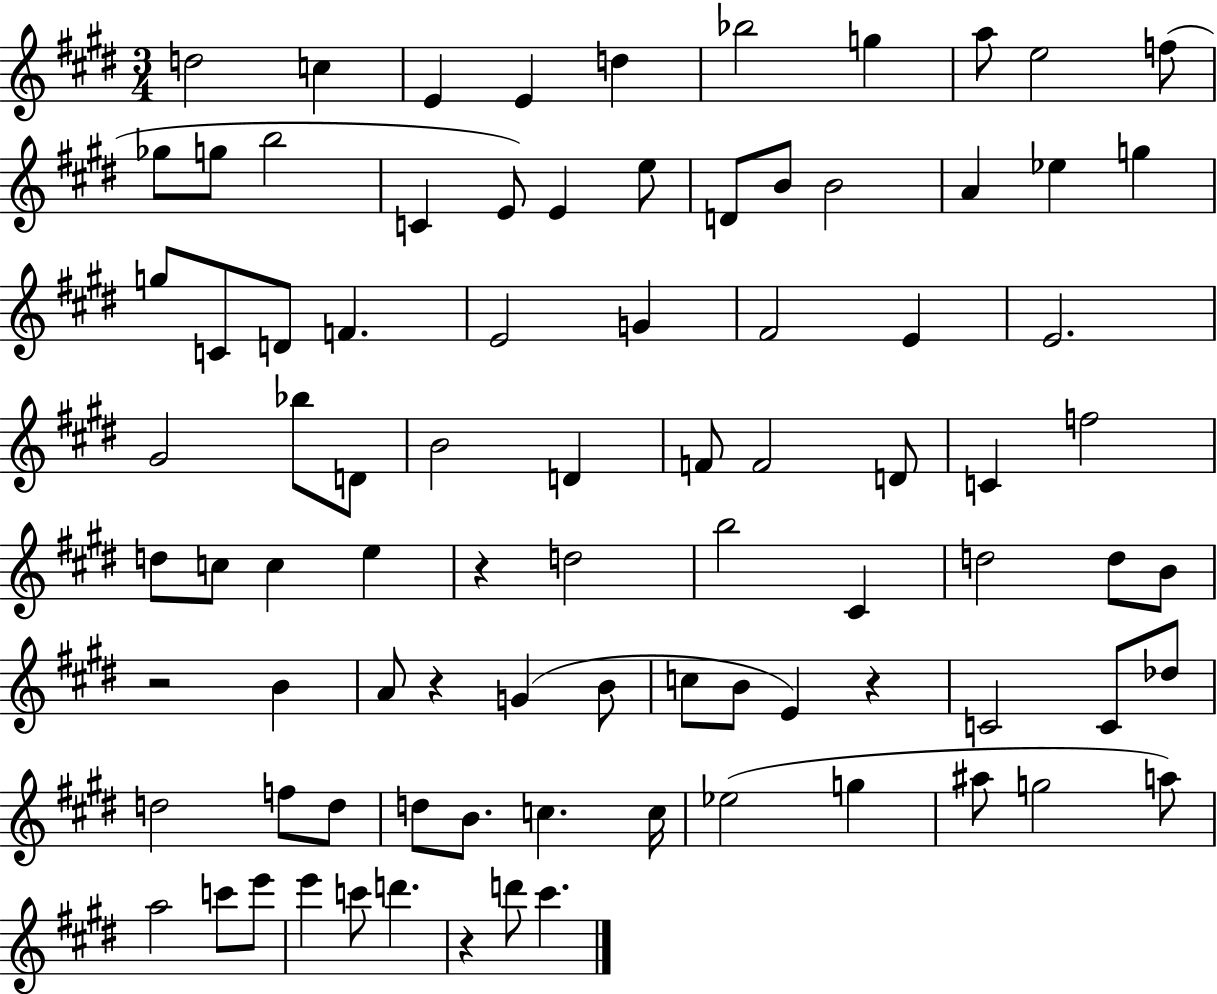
{
  \clef treble
  \numericTimeSignature
  \time 3/4
  \key e \major
  d''2 c''4 | e'4 e'4 d''4 | bes''2 g''4 | a''8 e''2 f''8( | \break ges''8 g''8 b''2 | c'4 e'8) e'4 e''8 | d'8 b'8 b'2 | a'4 ees''4 g''4 | \break g''8 c'8 d'8 f'4. | e'2 g'4 | fis'2 e'4 | e'2. | \break gis'2 bes''8 d'8 | b'2 d'4 | f'8 f'2 d'8 | c'4 f''2 | \break d''8 c''8 c''4 e''4 | r4 d''2 | b''2 cis'4 | d''2 d''8 b'8 | \break r2 b'4 | a'8 r4 g'4( b'8 | c''8 b'8 e'4) r4 | c'2 c'8 des''8 | \break d''2 f''8 d''8 | d''8 b'8. c''4. c''16 | ees''2( g''4 | ais''8 g''2 a''8) | \break a''2 c'''8 e'''8 | e'''4 c'''8 d'''4. | r4 d'''8 cis'''4. | \bar "|."
}